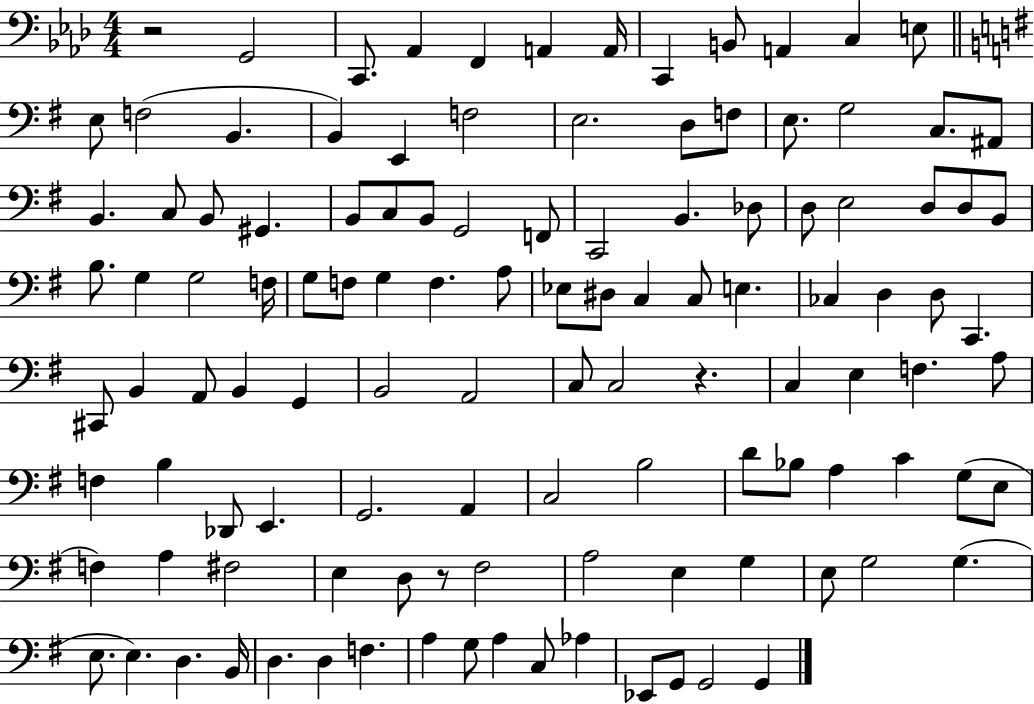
R/h G2/h C2/e. Ab2/q F2/q A2/q A2/s C2/q B2/e A2/q C3/q E3/e E3/e F3/h B2/q. B2/q E2/q F3/h E3/h. D3/e F3/e E3/e. G3/h C3/e. A#2/e B2/q. C3/e B2/e G#2/q. B2/e C3/e B2/e G2/h F2/e C2/h B2/q. Db3/e D3/e E3/h D3/e D3/e B2/e B3/e. G3/q G3/h F3/s G3/e F3/e G3/q F3/q. A3/e Eb3/e D#3/e C3/q C3/e E3/q. Cb3/q D3/q D3/e C2/q. C#2/e B2/q A2/e B2/q G2/q B2/h A2/h C3/e C3/h R/q. C3/q E3/q F3/q. A3/e F3/q B3/q Db2/e E2/q. G2/h. A2/q C3/h B3/h D4/e Bb3/e A3/q C4/q G3/e E3/e F3/q A3/q F#3/h E3/q D3/e R/e F#3/h A3/h E3/q G3/q E3/e G3/h G3/q. E3/e. E3/q. D3/q. B2/s D3/q. D3/q F3/q. A3/q G3/e A3/q C3/e Ab3/q Eb2/e G2/e G2/h G2/q